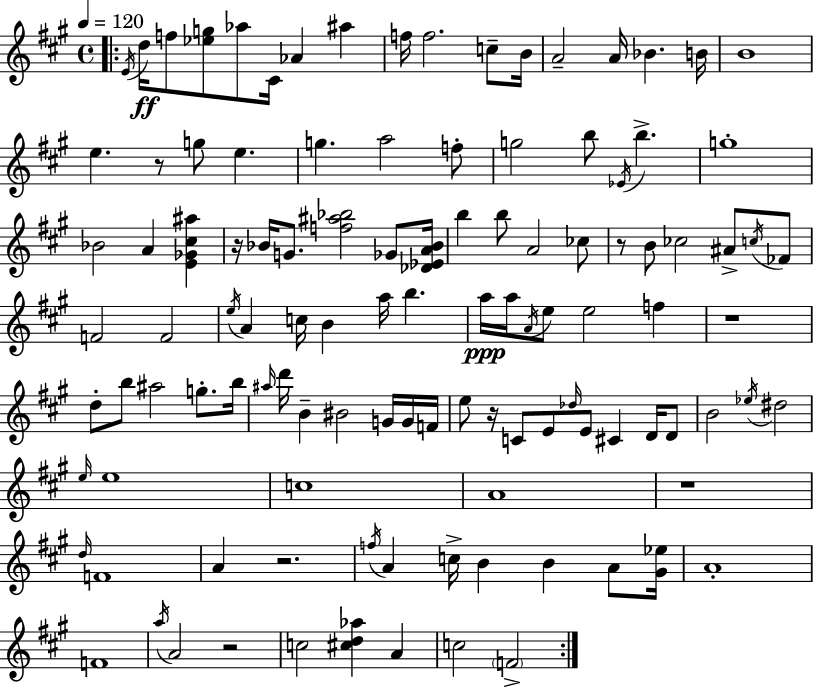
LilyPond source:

{
  \clef treble
  \time 4/4
  \defaultTimeSignature
  \key a \major
  \tempo 4 = 120
  \repeat volta 2 { \bar ".|:" \acciaccatura { e'16 }\ff d''16 f''8 <ees'' g''>8 aes''8 cis'16 aes'4 ais''4 | f''16 f''2. c''8-- b'16 | a'2-- a'16 bes'4. b'16 | b'1 | \break e''4. r8 g''8 e''4. | g''4. a''2 f''8-. | g''2 b''8 \acciaccatura { ees'16 } b''4.-> | g''1-. | \break bes'2 a'4 <e' ges' cis'' ais''>4 | r16 bes'16 g'8. <f'' ais'' bes''>2 ges'8 <des' ees' a' bes'>16 | b''4 b''8 a'2 ces''8 | r8 b'8 ces''2 ais'8-> \acciaccatura { c''16 } fes'8 | \break f'2 f'2 | \acciaccatura { e''16 } a'4 c''16 b'4 a''16 b''4. | a''16\ppp a''16 \acciaccatura { a'16 } e''8 e''2 f''4 | r1 | \break d''8-. b''8 ais''2 g''8.-. b''16 | \grace { ais''16 } d'''16 b'4-- bis'2 g'16 g'16 f'16 | e''8 r16 c'8 e'8 \grace { des''16 } e'8 cis'4 d'16 d'8 | b'2 \acciaccatura { ees''16 } dis''2 | \break \grace { e''16 } e''1 | c''1 | a'1 | r1 | \break \grace { d''16 } f'1 | a'4 r2. | \acciaccatura { f''16 } a'4 c''16-> b'4 b'4 a'8 <gis' ees''>16 | a'1-. | \break f'1 | \acciaccatura { a''16 } a'2 r2 | c''2 <cis'' d'' aes''>4 a'4 | c''2 \parenthesize f'2-> | \break }
}